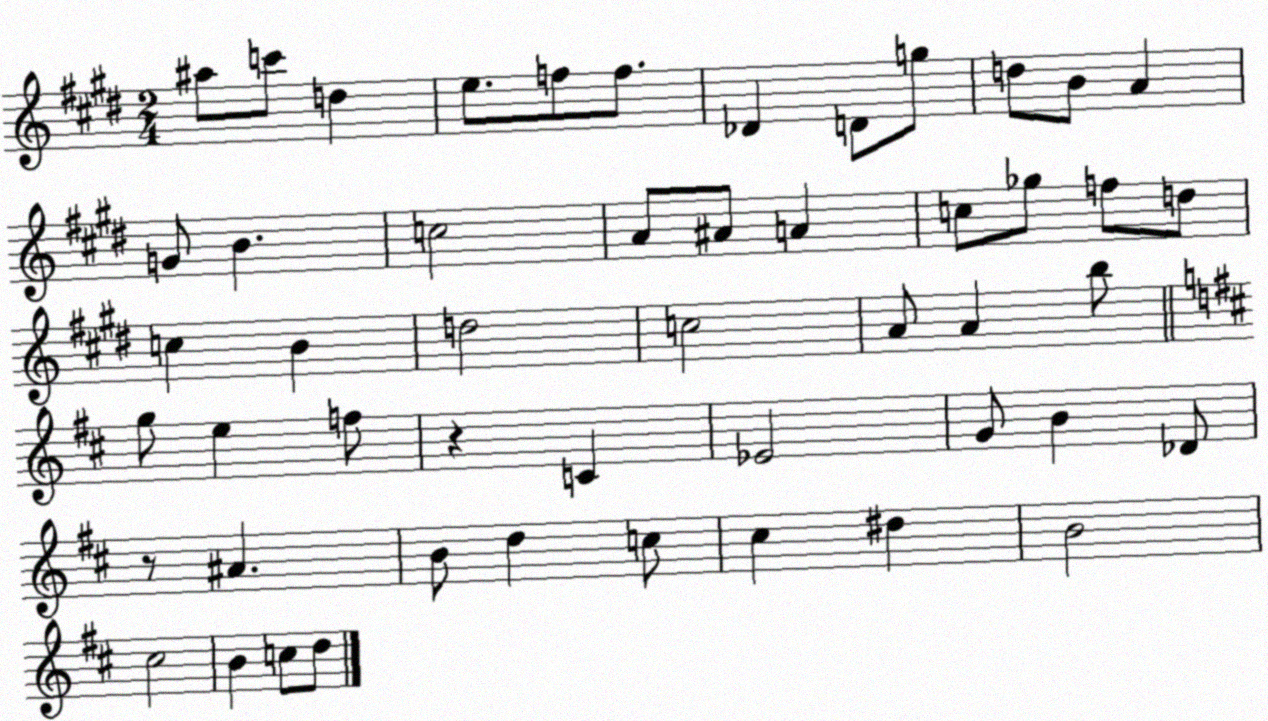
X:1
T:
M:2/4
L:1/8
K:E
^a =c' =d2 | e3/2 =f =f3/2 | _D2 =D =g | =d B A2 |
=G B3 | =c4 | A ^A =A2 | =c _g =f =d |
=c2 B2 | =d4 | =c4 | A A2 b ||
K:D
g e2 =f | z2 =C2 | _E4 | G B2 _D |
z ^A3 | B d2 =c | c2 ^d2 | B4 |
c4 | B2 =c d |]